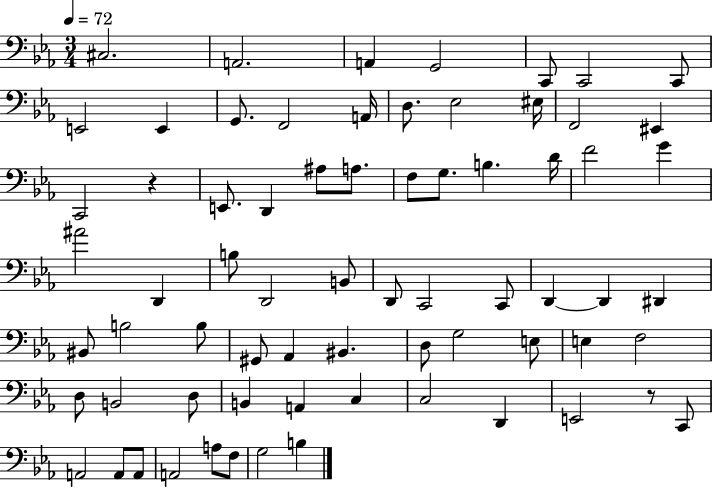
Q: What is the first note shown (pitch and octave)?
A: C#3